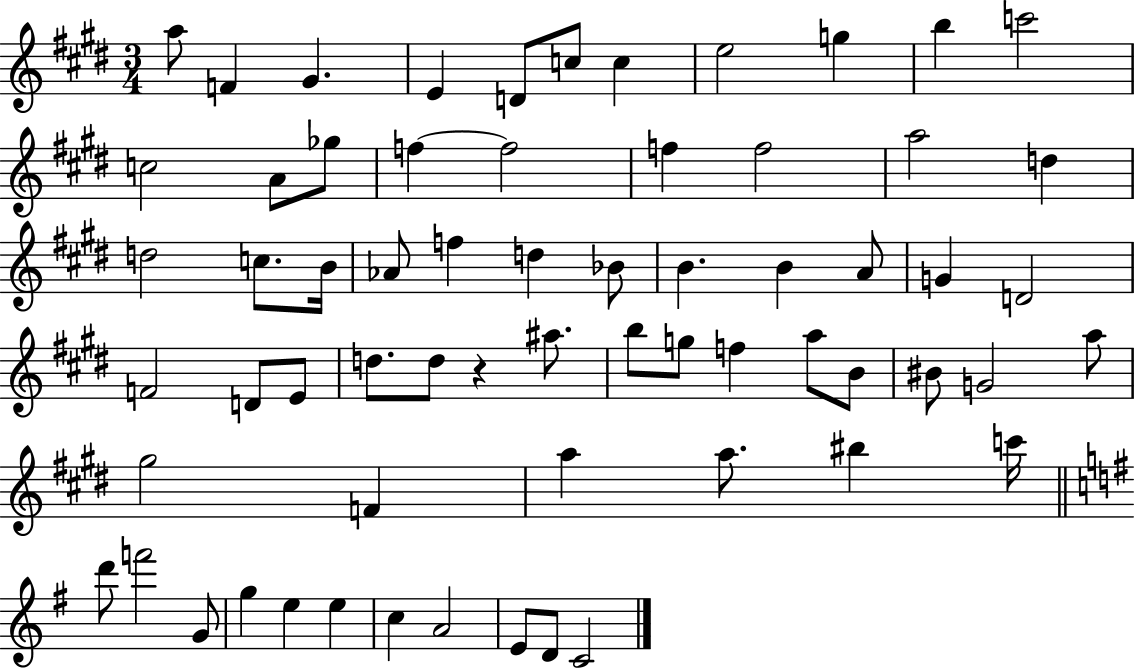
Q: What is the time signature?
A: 3/4